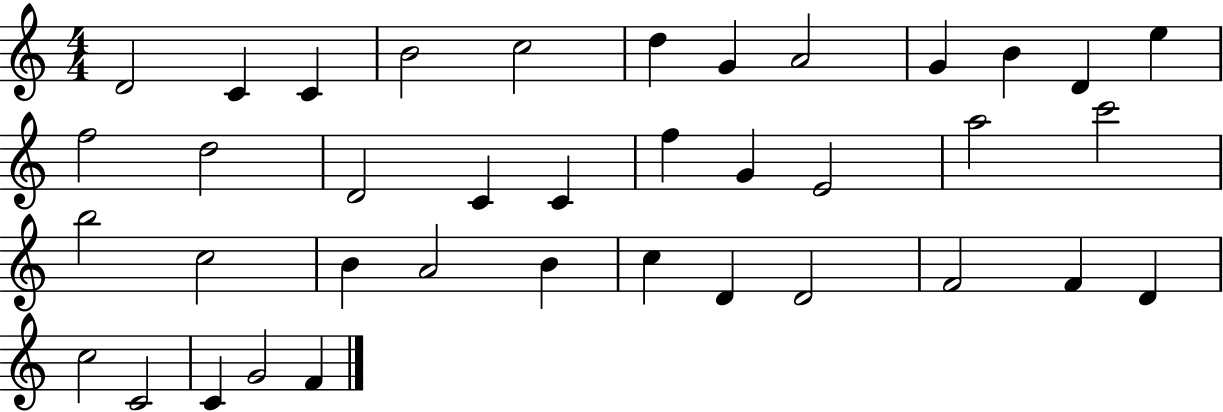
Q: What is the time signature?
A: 4/4